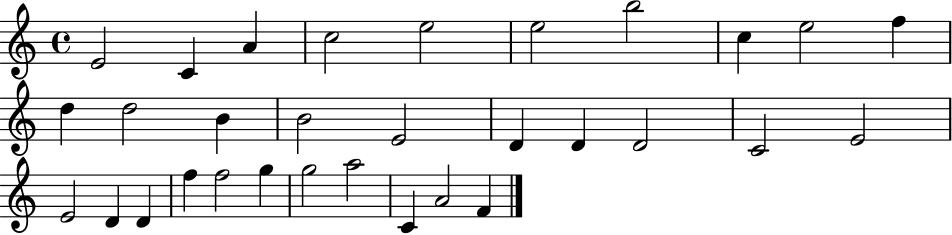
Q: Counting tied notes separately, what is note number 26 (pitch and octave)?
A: G5